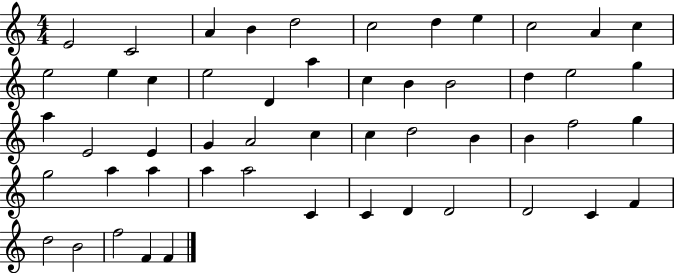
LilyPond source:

{
  \clef treble
  \numericTimeSignature
  \time 4/4
  \key c \major
  e'2 c'2 | a'4 b'4 d''2 | c''2 d''4 e''4 | c''2 a'4 c''4 | \break e''2 e''4 c''4 | e''2 d'4 a''4 | c''4 b'4 b'2 | d''4 e''2 g''4 | \break a''4 e'2 e'4 | g'4 a'2 c''4 | c''4 d''2 b'4 | b'4 f''2 g''4 | \break g''2 a''4 a''4 | a''4 a''2 c'4 | c'4 d'4 d'2 | d'2 c'4 f'4 | \break d''2 b'2 | f''2 f'4 f'4 | \bar "|."
}